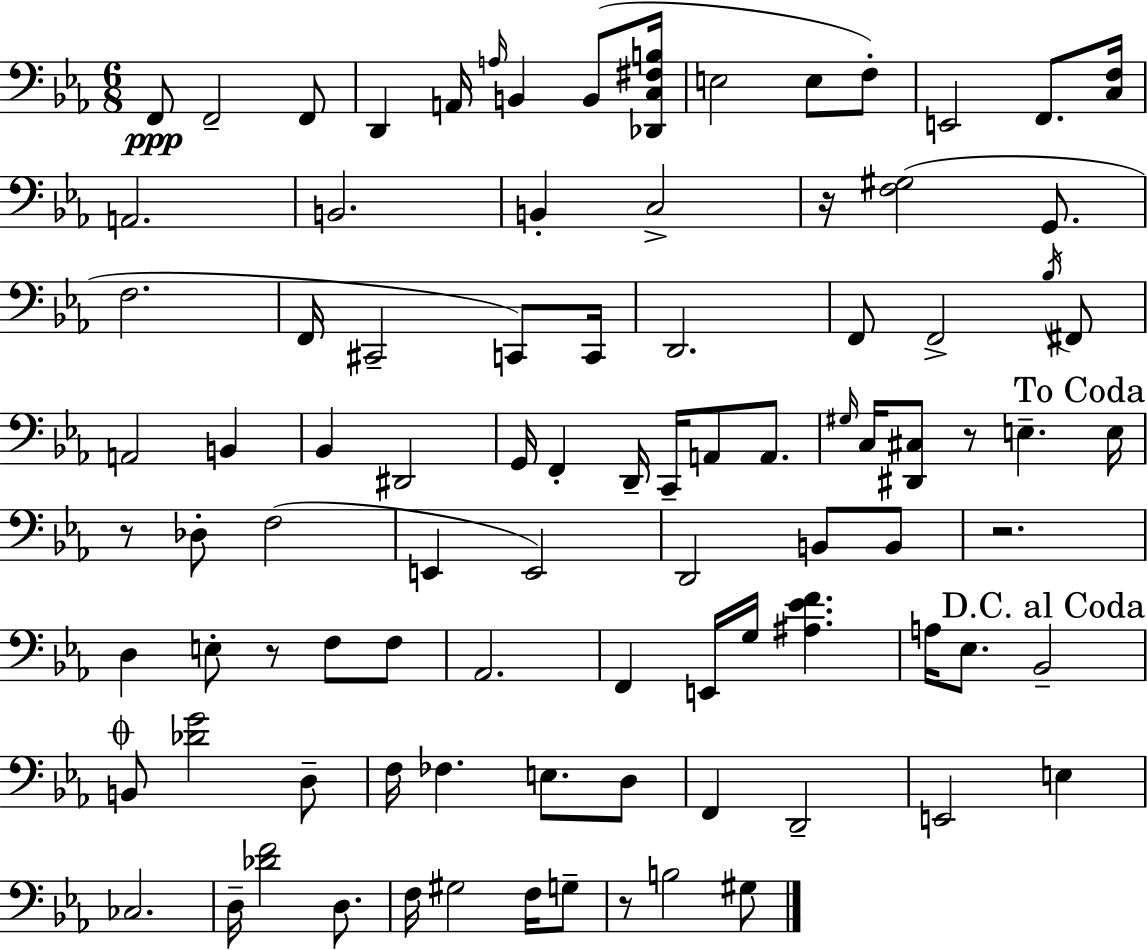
{
  \clef bass
  \numericTimeSignature
  \time 6/8
  \key c \minor
  f,8\ppp f,2-- f,8 | d,4 a,16 \grace { a16 } b,4 b,8( <des, c fis b>16 | e2 e8 f8-.) | e,2 f,8. <c f>16 | \break a,2. | b,2. | b,4-. c2-> | r16 <f gis>2( g,8. | \break f2. | f,16 cis,2-- c,8) c,16 | d,2. | f,8 f,2-> \acciaccatura { bes16 } fis,8 | \break a,2 b,4 | bes,4 dis,2 | g,16 f,4-. d,16-- c,16-- a,8 a,8. | \grace { gis16 } c16 <dis, cis>8 r8 e4.-- e16 | \break \once \override Score.RehearsalMark.break-visibility = #begin-of-line-invisible \once \override Score.RehearsalMark.self-alignment-X = #RIGHT \mark "To Coda" r8 des8-. f2( | e,4 e,2) | d,2 b,8 b,8 | r2. | \break d4 e8-. r8 f8 f8 | aes,2. | f,4 e,16 g16 <ais ees' f'>4. | a16 ees8. bes,2-- | \break \once \override Score.RehearsalMark.break-visibility = #begin-of-line-invisible \once \override Score.RehearsalMark.self-alignment-X = #RIGHT \mark "D.C. al Coda" <>^\markup { \musicglyph "scripts.coda" } b,8 <des' g'>2 d8-- | f16 fes4. e8. d8 | f,4 d,2-- | e,2 e4 | \break ces2. | d16-- <des' f'>2 d8. | f16 gis2 f16 g8-- | r8 b2 gis8 | \break \bar "|."
}